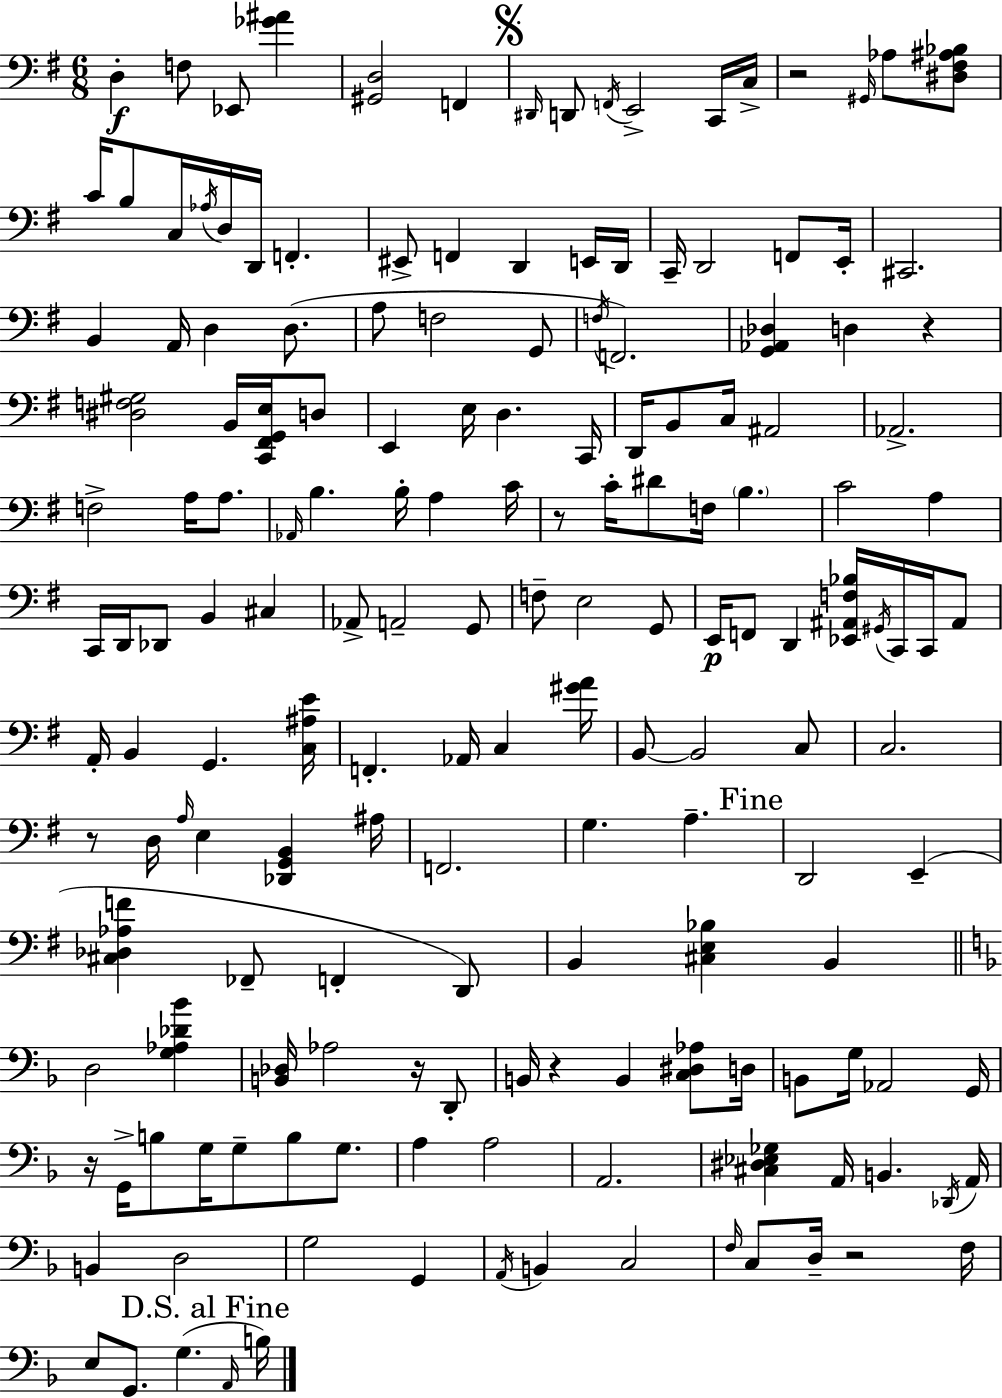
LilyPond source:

{
  \clef bass
  \numericTimeSignature
  \time 6/8
  \key e \minor
  d4-.\f f8 ees,8 <ges' ais'>4 | <gis, d>2 f,4 | \mark \markup { \musicglyph "scripts.segno" } \grace { dis,16 } d,8 \acciaccatura { f,16 } e,2-> c,16 c16-> | r2 \grace { gis,16 } aes8 <dis fis ais bes>8 | \break c'16 b8 c16 \acciaccatura { aes16 } d16 d,16 f,4.-. | eis,8-> f,4 d,4 e,16 d,16 | c,16-- d,2 f,8 e,16-. | cis,2. | \break b,4 a,16 d4 d8.( | a8 f2 g,8 | \acciaccatura { f16 } f,2.) | <g, aes, des>4 d4 r4 | \break <dis f gis>2 b,16 <c, fis, g, e>16 d8 | e,4 e16 d4. c,16 | d,16 b,8 c16 ais,2 | aes,2.-> | \break f2-> a16 a8. | \grace { aes,16 } b4. b16-. a4 c'16 | r8 c'16-. dis'8 f16 \parenthesize b4. | c'2 a4 | \break c,16 d,16 des,8 b,4 cis4 | aes,8-> a,2-- g,8 | f8-- e2 g,8 | e,16\p f,8 d,4 <ees, ais, f bes>16 \acciaccatura { gis,16 } c,16 c,16 ais,8 | \break a,16-. b,4 g,4. <c ais e'>16 | f,4.-. aes,16 c4 <gis' a'>16 | b,8~ b,2 c8 | c2. | \break r8 d16 \grace { a16 } e4 <des, g, b,>4 ais16 | f,2. | g4. a4.-- | \once \override Score.RehearsalMark.break-visibility = #begin-of-line-invisible \once \override Score.RehearsalMark.self-alignment-X = #RIGHT \mark "Fine" d,2 e,4--( | \break <cis des aes f'>4 fes,8-- f,4-. d,8) | b,4 <cis e bes>4 b,4 | \bar "||" \break \key d \minor d2 <g aes des' bes'>4 | <b, des>16 aes2 r16 d,8-. | b,16 r4 b,4 <c dis aes>8 d16 | b,8 g16 aes,2 g,16 | \break r16 g,16-> b8 g16 g8-- b8 g8. | a4 a2 | a,2. | <cis dis ees ges>4 a,16 b,4. \acciaccatura { des,16 } a,16 | \break b,4 d2 | g2 g,4 | \acciaccatura { a,16 } b,4 c2 | \grace { f16 } c8 d16-- r2 f16 | \break e8 g,8. g4.( \grace { a,16 } b16) | \once \override Score.RehearsalMark.break-visibility = #begin-of-line-invisible \once \override Score.RehearsalMark.self-alignment-X = #RIGHT \mark "D.S. al Fine" \bar "|."
}